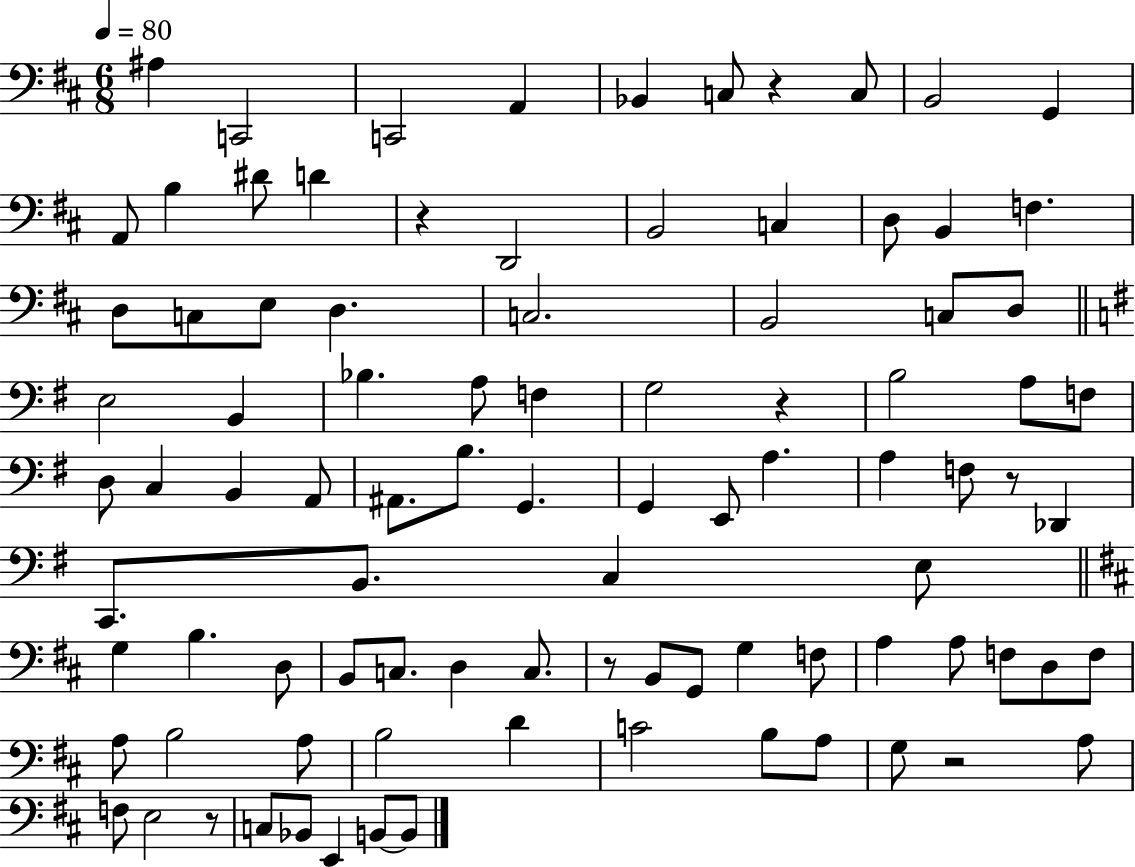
X:1
T:
M:6/8
L:1/8
Q:1/4=80
K:D clef=bass
^A,2 =C,,4 | =C,,4 A,,2 | _B,,2 =C, z2 =C, | B,,4 G,,2 |
A,, B,2 ^D =D2 | z2 D,,4 | B,,4 =C,2 | D, B,,2 =F,3 |
D, =C, E, D,3 | =C,6 | B,,4 =C, D, ||
K:G clef=bass
E,4 B,,2 | _B,3 A, =F,2 | G,4 z2 | B,4 A, =F, |
D, C,2 B,,2 A,, | ^A,,3/2 B,3/2 G,,3 | G,,2 E,, A,3 | A,2 =F, z _D,,2 |
C,,3/2 B,,3/2 C,2 E, ||
K:D clef=bass
G,2 B,3 D, | B,, =C,3/2 D,2 =C,3/2 | z B,, G,, G,2 =F, | A,2 A, =F, D, =F, |
A, B,4 A, | B,4 D2 | =C4 B, A, | G, z4 A, |
=F, E,4 z | =C, _B,, E,,2 =B,,- =B,, |]